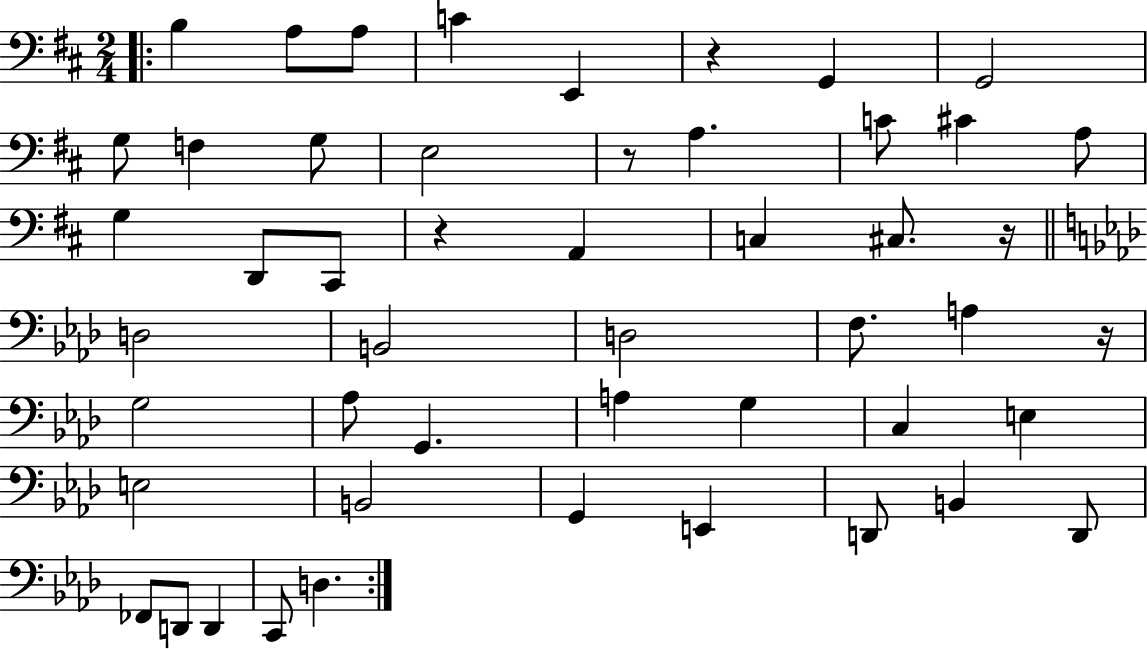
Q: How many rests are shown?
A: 5